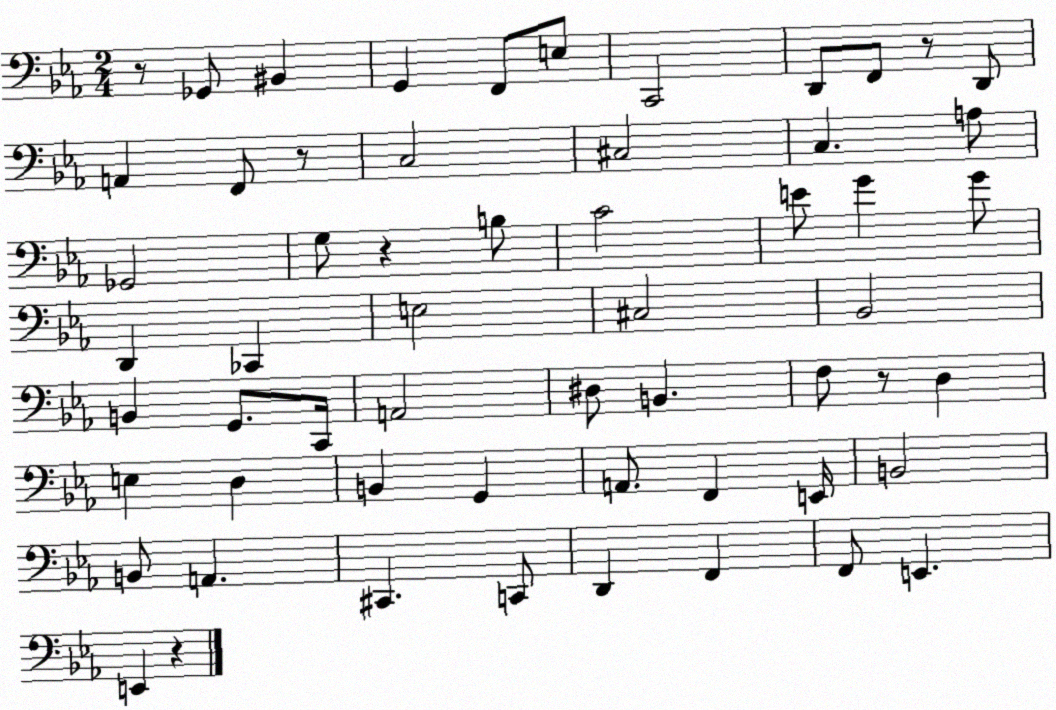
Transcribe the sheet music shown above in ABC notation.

X:1
T:
M:2/4
L:1/8
K:Eb clef=bass
z _G,, ^B,,2 | G,,2 F,, =E, | C,,4 | D,, F,, z D,, |
=A,,2 F,, z | C,4 | ^C,4 | C,3 =A, |
_G,,4 | G, z2 =B, | C4 | =E G2 G |
D,,2 _C,,2 | =E,4 | ^C,4 | B,,4 |
=B,,2 G,,3/2 C,,/2 | =A,,4 | ^D, =B,,3 | F, z D,2 |
=E,2 D,2 | =B,,2 G,,2 | =A,,3/2 F,,2 =E,,/2 | =B,,4 |
=B,, =A,,3 | ^C,,3 =C,, | D,,2 F,,2 | F,, =E,,3 |
=E,,2 z2 |]